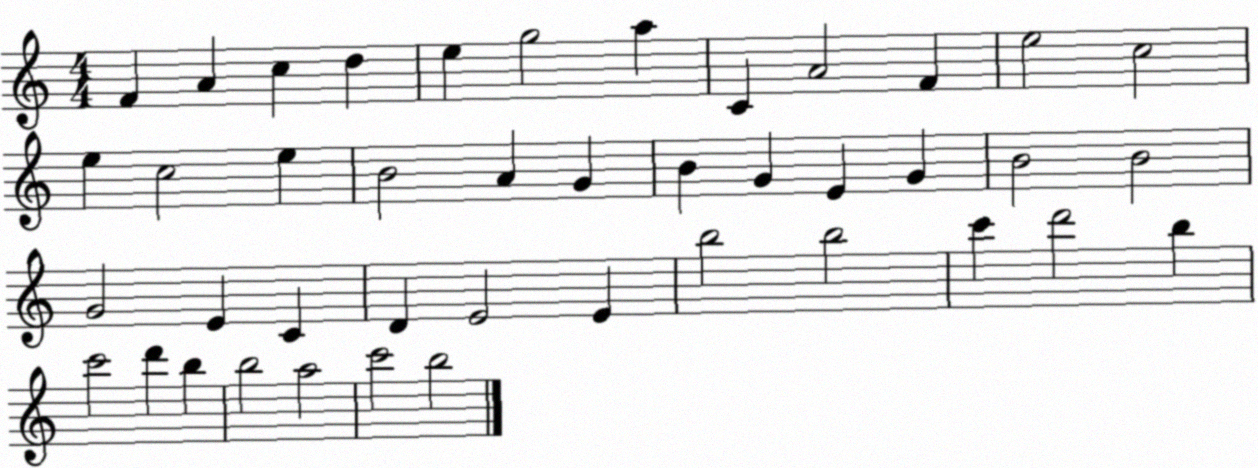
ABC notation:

X:1
T:
M:4/4
L:1/8
K:C
F2 A2 c2 d2 | e2 g4 a2 | C2 A4 F2 | e4 c4 |
e2 c4 e2 | B4 A2 G2 | B2 G2 E2 G2 | B4 B4 |
G4 E2 C2 | D2 E4 E2 | b4 b4 | c'2 d'4 b2 |
c'4 d'2 b2 | b4 a4 | c'4 b4 |]